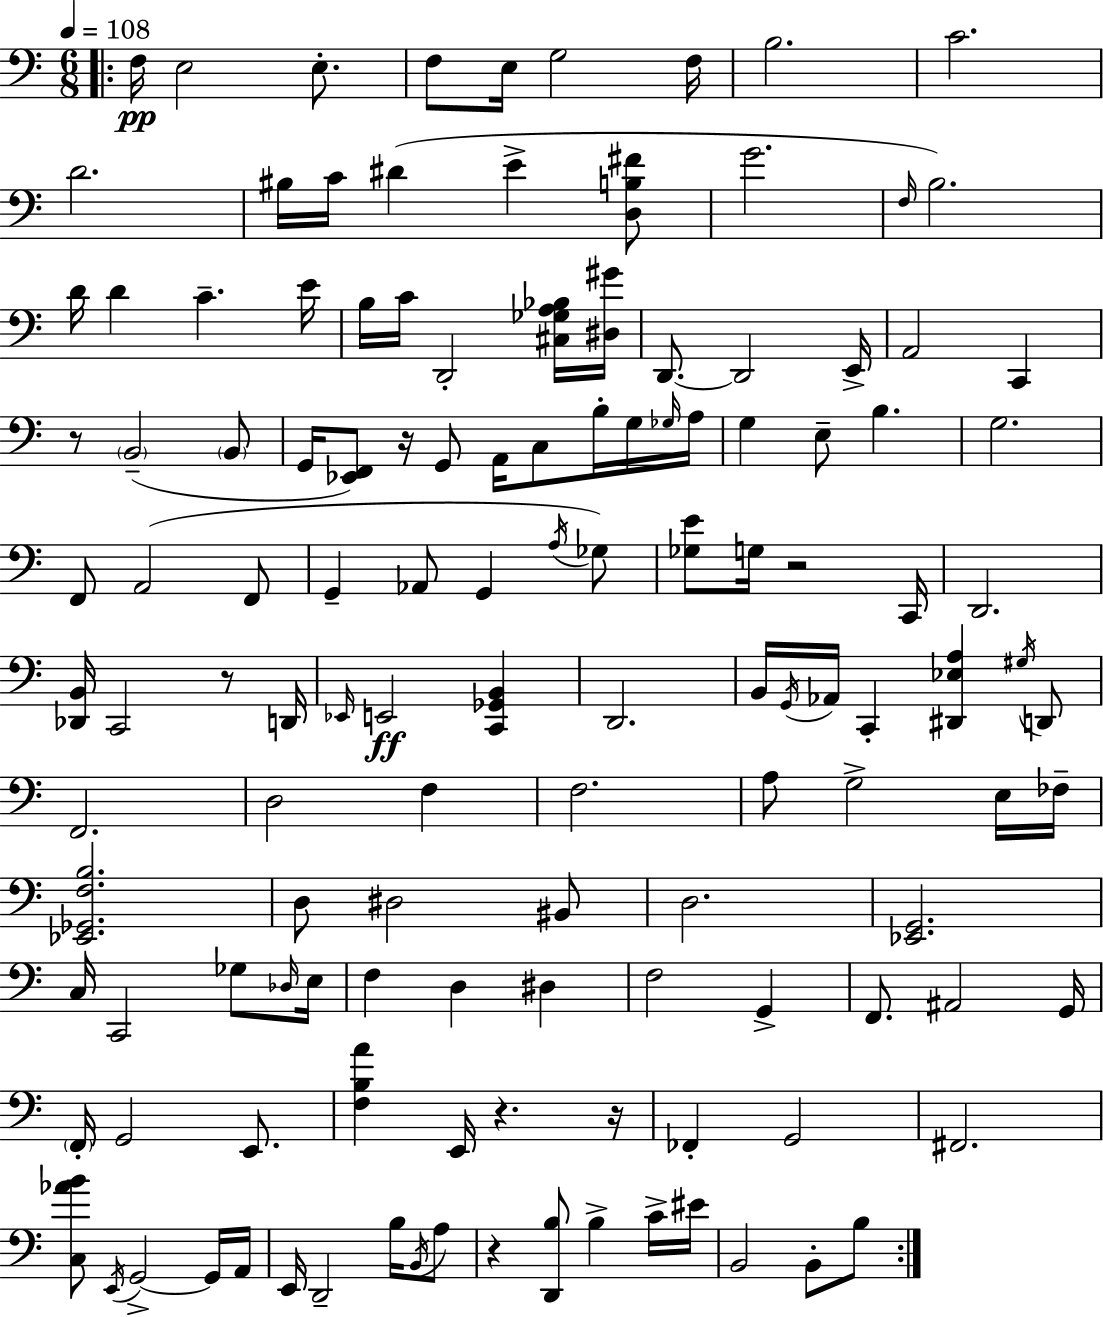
{
  \clef bass
  \numericTimeSignature
  \time 6/8
  \key c \major
  \tempo 4 = 108
  \repeat volta 2 { \bar ".|:" f16\pp e2 e8.-. | f8 e16 g2 f16 | b2. | c'2. | \break d'2. | bis16 c'16 dis'4( e'4-> <d b fis'>8 | g'2. | \grace { f16 }) b2. | \break d'16 d'4 c'4.-- e'16 | b16 c'16 d,2-. <cis ges a bes>16 <dis gis'>16 | d,8.~ d,2 e,16-> | a,2 c,4 | \break r8 \parenthesize b,2--( \parenthesize b,8 | g,16 <ees, f,>8) r16 g,8 a,16 c8 b16-. g16 \grace { ges16 } a16 | g4 e8-- b4. | g2. | \break f,8 a,2( f,8 | g,4-- aes,8 g,4 \acciaccatura { a16 }) ges8 | <ges e'>8 g16 r2 c,16 | d,2. | \break <des, b,>16 c,2 r8 d,16 | \grace { ees,16 }\ff e,2 <c, ges, b,>4 | d,2. | b,16 \acciaccatura { g,16 } aes,16 c,4-. <dis, ees a>4 \acciaccatura { gis16 } d,8 | \break f,2. | d2 f4 | f2. | a8 g2-> e16 fes16-- | \break <ees, ges, f b>2. | d8 dis2 bis,8 | d2. | <ees, g,>2. | \break c16 c,2 ges8 \grace { des16 } e16 | f4 d4 dis4 | f2 g,4-> | f,8. ais,2 g,16 | \break \parenthesize f,16-. g,2 e,8. | <f b a'>4 e,16 r4. r16 | fes,4-. g,2 | fis,2. | \break <c aes' b'>8 \acciaccatura { e,16 } g,2->~ g,16 a,16 | e,16 d,2-- b16 \acciaccatura { b,16 } a8 | r4 <d, b>8 b4-> c'16-> eis'16 | b,2 b,8-. b8 | \break }
}